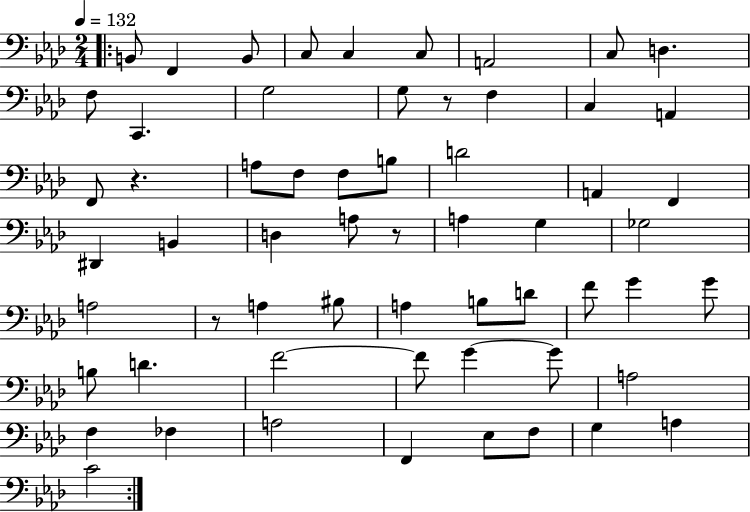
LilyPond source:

{
  \clef bass
  \numericTimeSignature
  \time 2/4
  \key aes \major
  \tempo 4 = 132
  \repeat volta 2 { \bar ".|:" b,8 f,4 b,8 | c8 c4 c8 | a,2 | c8 d4. | \break f8 c,4. | g2 | g8 r8 f4 | c4 a,4 | \break f,8 r4. | a8 f8 f8 b8 | d'2 | a,4 f,4 | \break dis,4 b,4 | d4 a8 r8 | a4 g4 | ges2 | \break a2 | r8 a4 bis8 | a4 b8 d'8 | f'8 g'4 g'8 | \break b8 d'4. | f'2~ | f'8 g'4~ g'8 | a2 | \break f4 fes4 | a2 | f,4 ees8 f8 | g4 a4 | \break c'2 | }
}